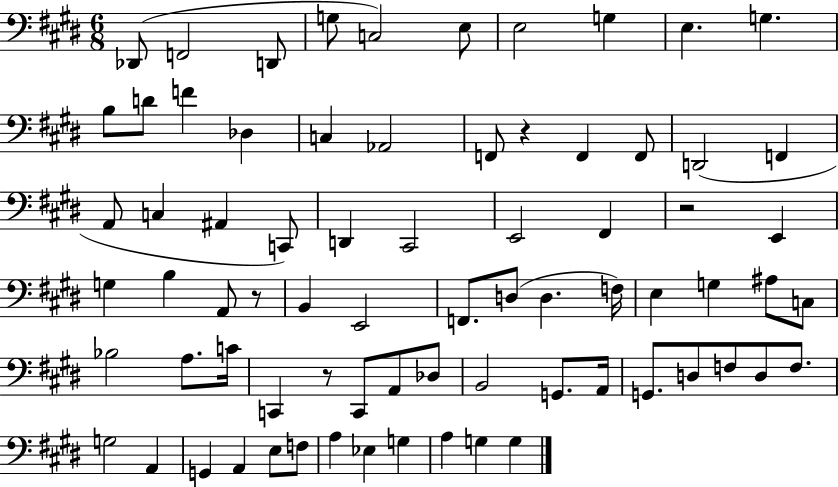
Db2/e F2/h D2/e G3/e C3/h E3/e E3/h G3/q E3/q. G3/q. B3/e D4/e F4/q Db3/q C3/q Ab2/h F2/e R/q F2/q F2/e D2/h F2/q A2/e C3/q A#2/q C2/e D2/q C#2/h E2/h F#2/q R/h E2/q G3/q B3/q A2/e R/e B2/q E2/h F2/e. D3/e D3/q. F3/s E3/q G3/q A#3/e C3/e Bb3/h A3/e. C4/s C2/q R/e C2/e A2/e Db3/e B2/h G2/e. A2/s G2/e. D3/e F3/e D3/e F3/e. G3/h A2/q G2/q A2/q E3/e F3/e A3/q Eb3/q G3/q A3/q G3/q G3/q